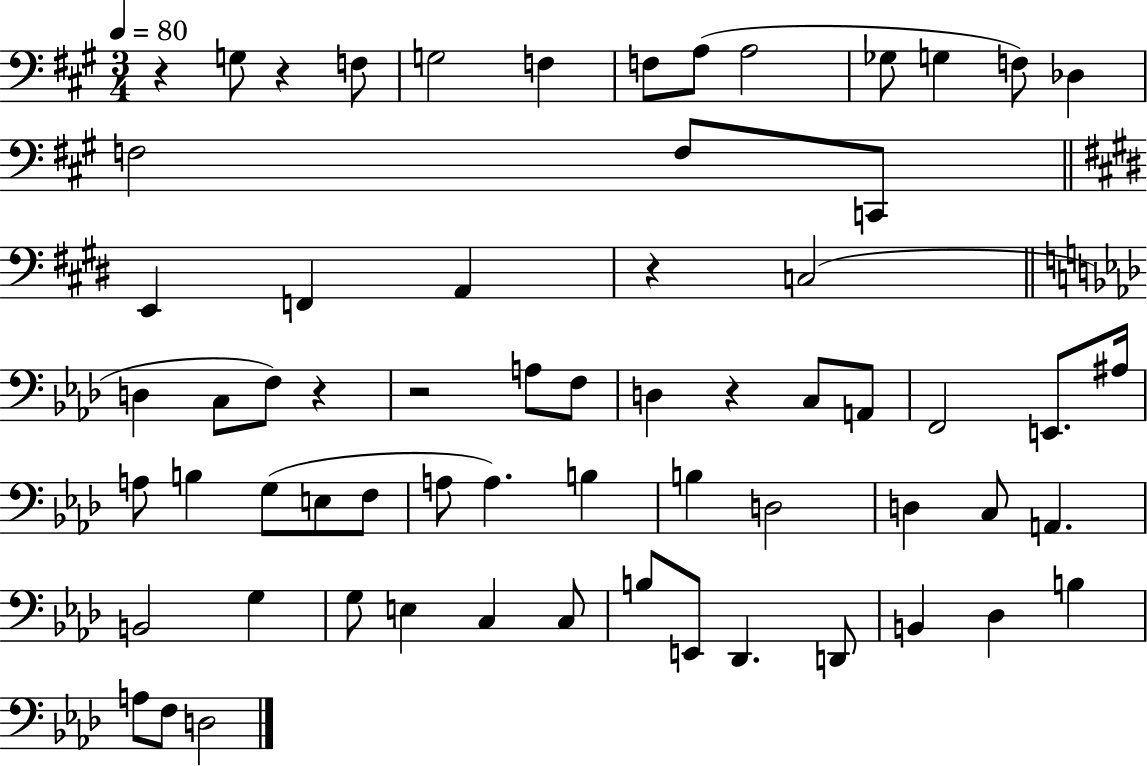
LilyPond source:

{
  \clef bass
  \numericTimeSignature
  \time 3/4
  \key a \major
  \tempo 4 = 80
  r4 g8 r4 f8 | g2 f4 | f8 a8( a2 | ges8 g4 f8) des4 | \break f2 f8 c,8 | \bar "||" \break \key e \major e,4 f,4 a,4 | r4 c2( | \bar "||" \break \key aes \major d4 c8 f8) r4 | r2 a8 f8 | d4 r4 c8 a,8 | f,2 e,8. ais16 | \break a8 b4 g8( e8 f8 | a8 a4.) b4 | b4 d2 | d4 c8 a,4. | \break b,2 g4 | g8 e4 c4 c8 | b8 e,8 des,4. d,8 | b,4 des4 b4 | \break a8 f8 d2 | \bar "|."
}